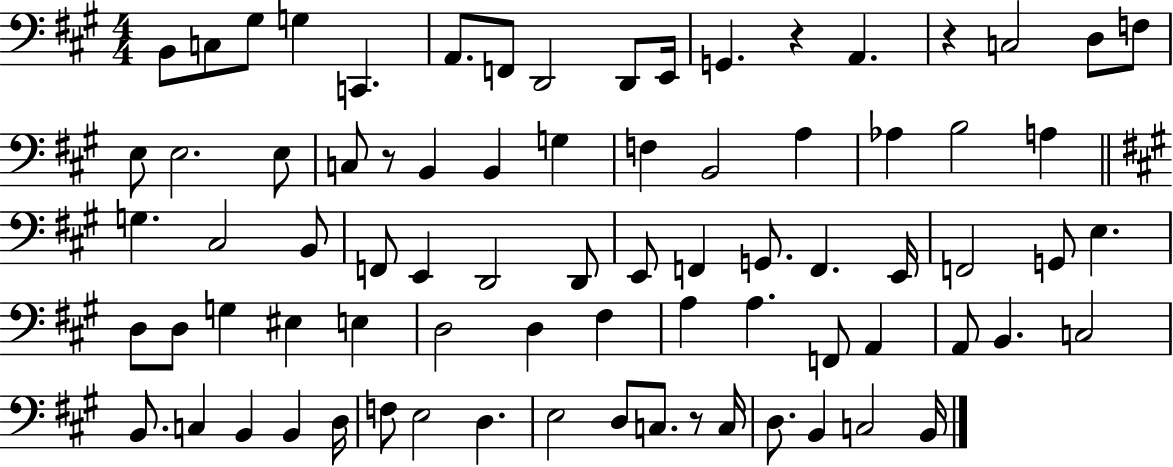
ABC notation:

X:1
T:
M:4/4
L:1/8
K:A clef=bass
B,, =C, G, =G,2 =C,,3 | A,,3/2 =F,, D,,4 D,, E,,/2 | =G,,3 z2 A,,3 | z2 =C,4 D, =F, |
E, E,6 E, | =C, z B,,2 B,,2 =G,2 | =F,2 B,,4 A,2 | _A,2 B,4 =A,2 ||
K:A clef=bass
=G,3 C,4 B,, | =F,, E,,2 D,,4 D,, | E,, =F,,2 =G,,3/2 =F,,3 E,,/2 | =F,,4 =G,, E,3 |
D, D, =G,2 ^E,2 =E,2 | D,4 D,2 F,2 | A,2 A,3 =F,, A,,2 | A,, B,,3 =C,4 |
B,,3/2 =C,2 B,,2 B,,2 D,/2 | =F, E,4 D,3 | E,4 D, =C,3/2 z =C,/2 | D,3/2 B,,2 =C,4 B,,/2 |]